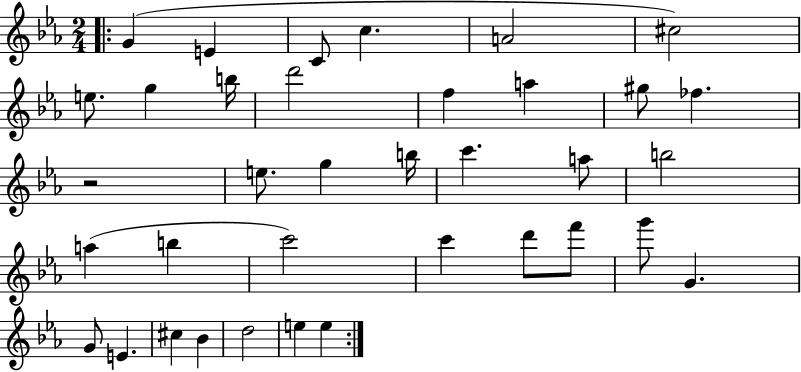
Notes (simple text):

G4/q E4/q C4/e C5/q. A4/h C#5/h E5/e. G5/q B5/s D6/h F5/q A5/q G#5/e Fb5/q. R/h E5/e. G5/q B5/s C6/q. A5/e B5/h A5/q B5/q C6/h C6/q D6/e F6/e G6/e G4/q. G4/e E4/q. C#5/q Bb4/q D5/h E5/q E5/q